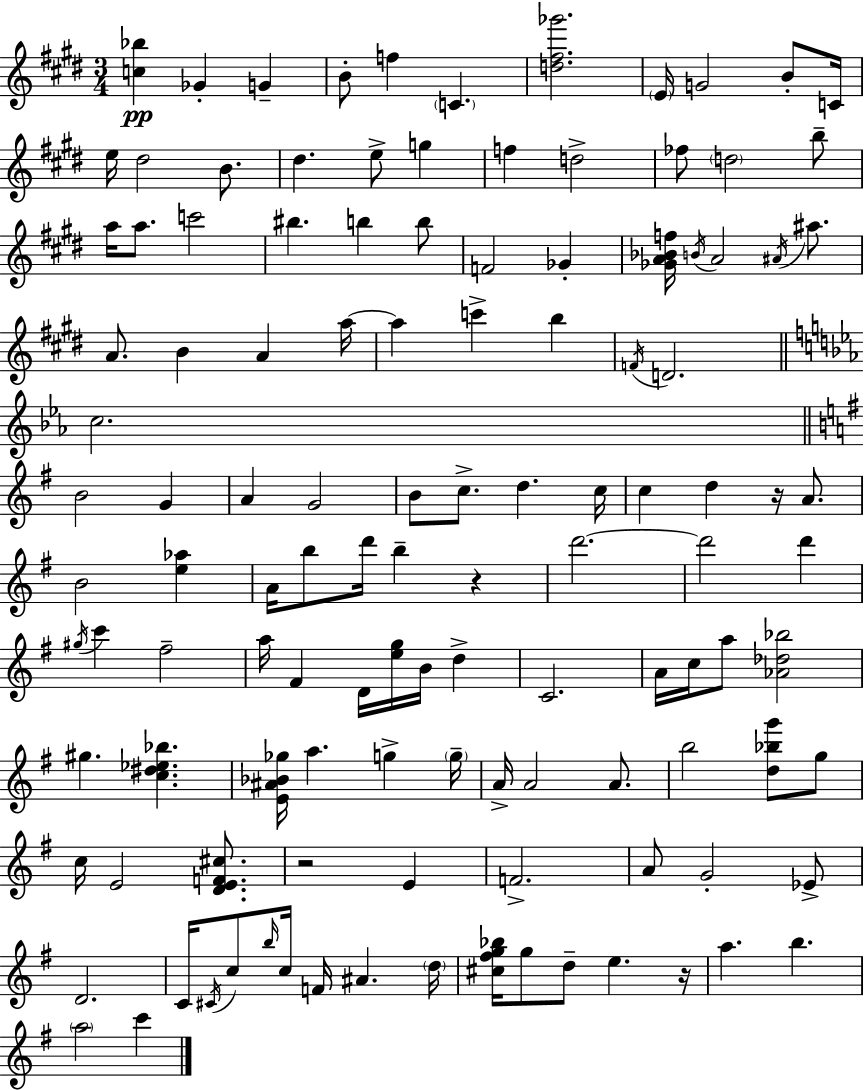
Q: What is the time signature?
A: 3/4